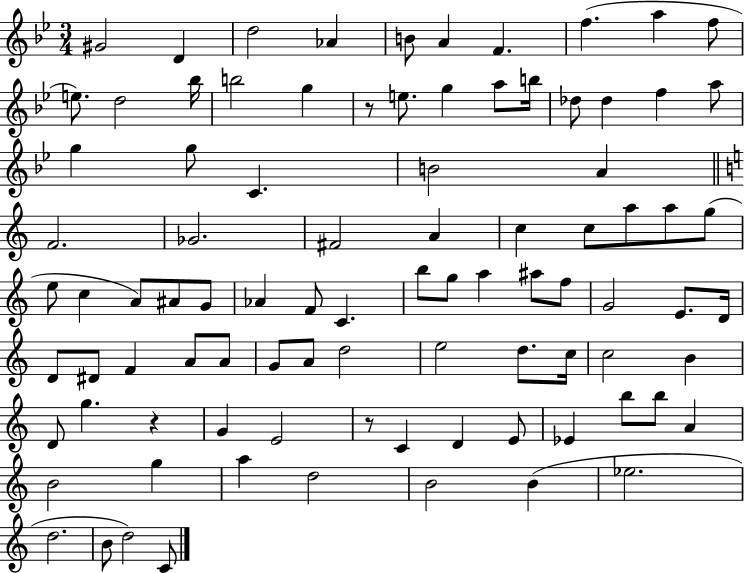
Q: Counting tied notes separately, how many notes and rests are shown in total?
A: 91